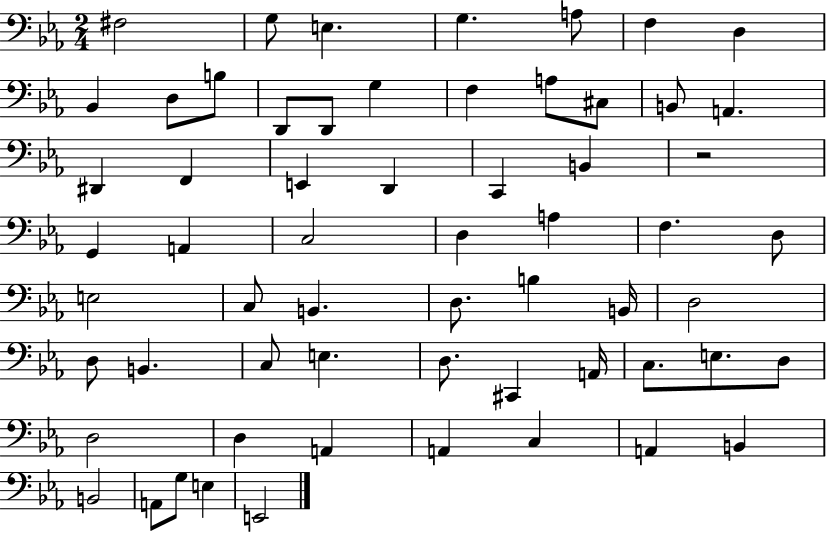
{
  \clef bass
  \numericTimeSignature
  \time 2/4
  \key ees \major
  fis2 | g8 e4. | g4. a8 | f4 d4 | \break bes,4 d8 b8 | d,8 d,8 g4 | f4 a8 cis8 | b,8 a,4. | \break dis,4 f,4 | e,4 d,4 | c,4 b,4 | r2 | \break g,4 a,4 | c2 | d4 a4 | f4. d8 | \break e2 | c8 b,4. | d8. b4 b,16 | d2 | \break d8 b,4. | c8 e4. | d8. cis,4 a,16 | c8. e8. d8 | \break d2 | d4 a,4 | a,4 c4 | a,4 b,4 | \break b,2 | a,8 g8 e4 | e,2 | \bar "|."
}